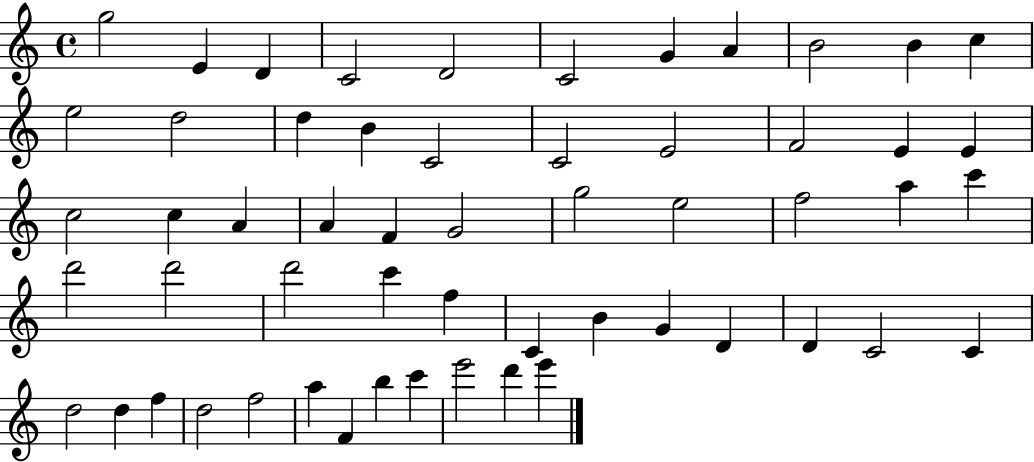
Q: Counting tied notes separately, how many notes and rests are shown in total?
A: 56